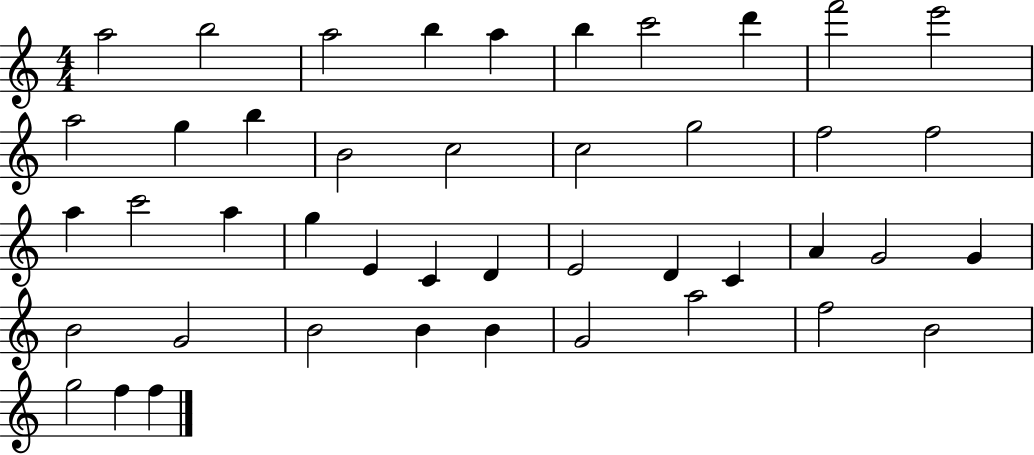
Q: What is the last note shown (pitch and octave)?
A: F5